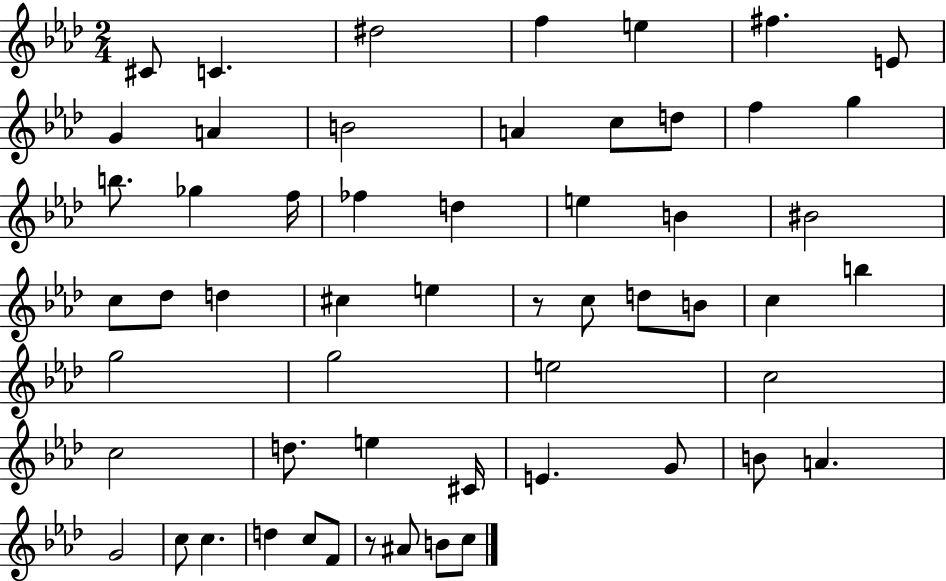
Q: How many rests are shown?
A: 2